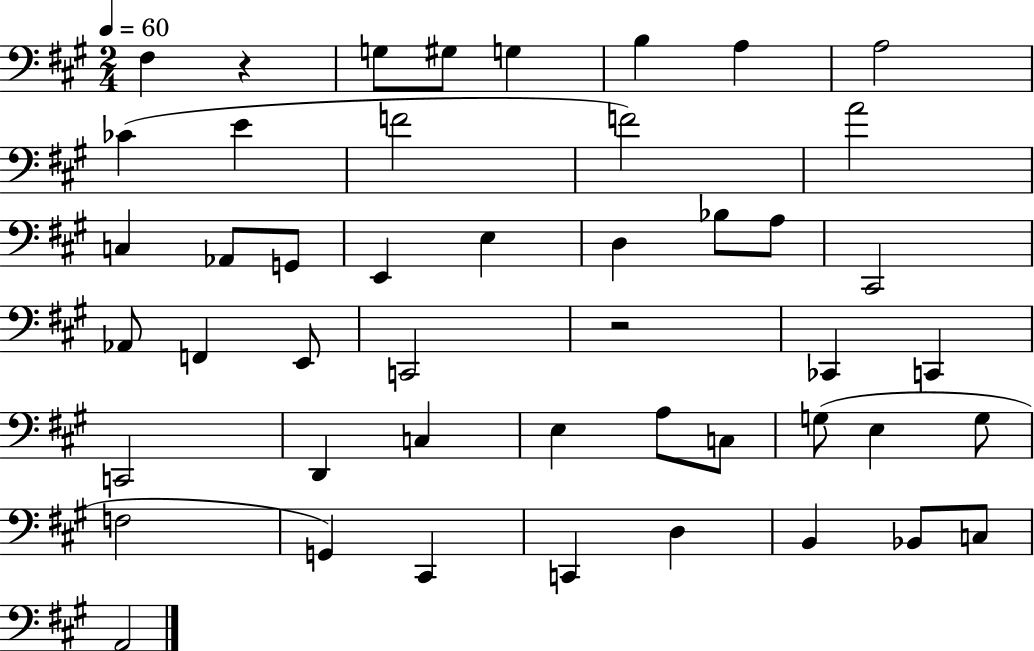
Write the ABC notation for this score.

X:1
T:
M:2/4
L:1/8
Q:1/4=60
K:A clef=bass
F,2 z2 | =G, ^G, =G,2 | B,2 A,2 | A,4 |
(_C2 E2 | =F4 | =F4) | A4 |
=C,2 _A,, =G,, | E,,2 E,2 | D,2 _B, A, | C,,4 |
_A,, =F,,2 E,, | =C,,4 | z4 | _C,,2 =C,,2 |
=C,,4 | D,,2 =C,2 | E,2 A, =C, | (=G, E,2 =G, |
=F,4 | =G,,2) C,,2 | =C,,2 D,2 | B,,2 _B,, =C, |
A,,4 |]